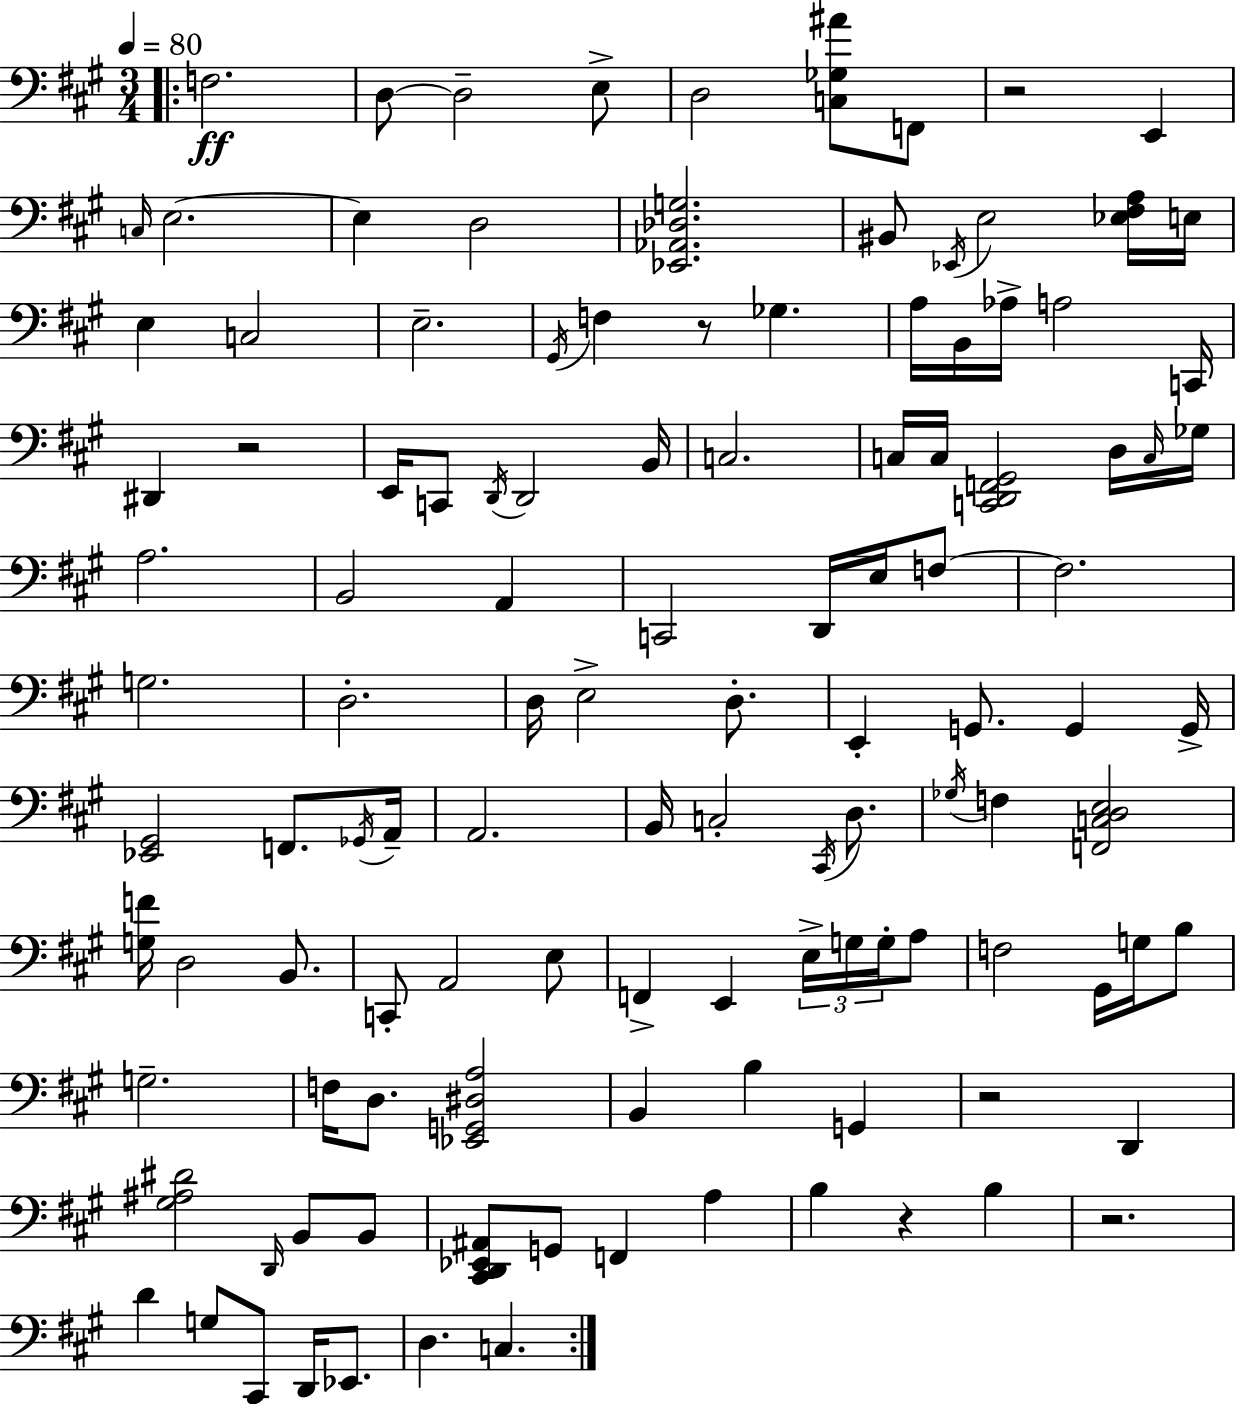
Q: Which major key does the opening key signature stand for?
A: A major